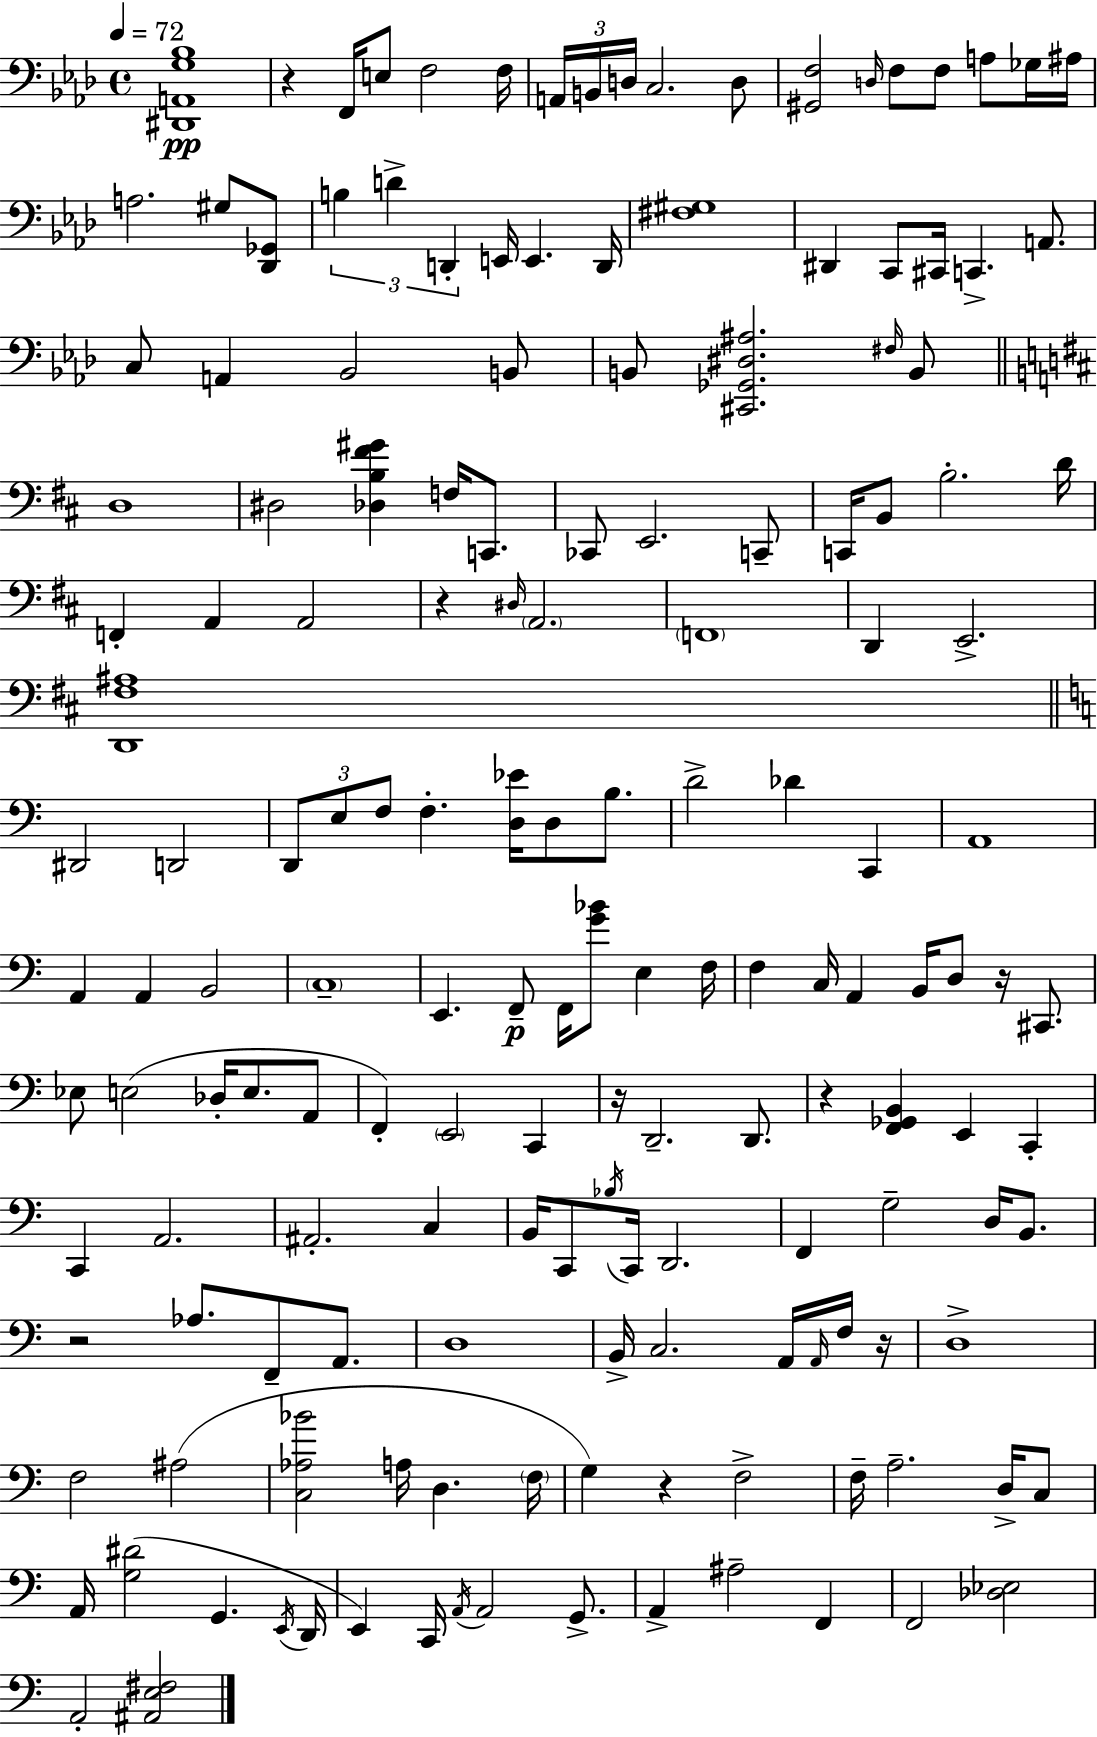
X:1
T:
M:C
L:1/8
Q:1/4=72
K:Ab clef=bass
!pp![^D,,=A,,G,B,]8 | z2 F,,/2 =E, F,4 F,/2 | (3=A,,/2 =B,,/2 =D,/2 C,6 =D, | [^G,,F,]4 {=D,/2} F, F, =A, _G,/2 ^A,/2 |
=A,6 ^G, [D,,_G,,] | (3=B,2 !accent!=D2 .=D,,2 =E,,/2 =E,,3 =D,,/2 | [^F,^G,]8 | ^D,,2 C,, ^C,,/2 !accent!=C,,3 =A,,3/2 |
C, =A,,2 B,,4 =B,, | =B,, [^C,,_G,,^D,^A,]6 {^F,/2} =B,, ||
K:D clef=bass
D,8 | ^D,4 [_D,B,F^G]2 =F,/2 =C,,3/2 | _C,, E,,6 !tenuto!=C,, | =C,,/2 B,, .B,6 D/2 |
.=F,,2 A,,2 A,,4 | z2 {^D,/2} A,,6 | =F,,8 | D,,2 !accent!E,,6 |
[D,,F,^A,]8 ||
K:Am clef=bass
^D,,4 =D,,4 | (3D,, E, F, .F,3 [D,_E]/2 D, B,3/2 | !accent!D4 _D2 C,,2 | A,,8 |
A,,2 A,,2 B,,4 | !tenuto!C,8 | E,,3 !p!!tenuto!F,, F,,/2 [G_B] E,2 F,/2 | F,2 C,/2 A,,2 B,,/2 D, z/2 ^C,,3/2 |
_E, (=E,4 ._D,/2 =E,3/2 A,, | .F,,2) E,,4 C,,2 | z/2 !tenuto!D,,6 D,,3/2 | z2 [F,,_G,,B,,]2 E,,2 .C,,2 |
C,,2 A,,6 | .^A,,6 C,2 | B,,/2 C,, {/_B,/2} C,,/2 D,,6 | F,,2 !tenuto!G,4 D,/2 B,,3/2 |
z4 _A,3/2 !tenuto!F,, =A,,3/2 | D,8 | !accent!B,,/2 C,6 A,,/2 {A,,/2} F,/2 z/2 | !accent!D,8 |
F,4 (^A,4 | [C,_A,_B]4 =A,/2 D,3 F,/2 | G,2) z2 !accent!F,4 | !tenuto!F,/2 !tenuto!A,6 !accent!D,/2 C, |
A,,/2 ([G,^D]4 G,,3 {/E,,/2} =D,,/2 | E,,2) C,,/2 {/A,,/2} A,,4 !accent!G,,3/2 | !accent!A,,2 !tenuto!^A,4 F,,2 | F,,4 [_D,_E,]4 |
.A,,4 [^A,,E,^F,]4 |]